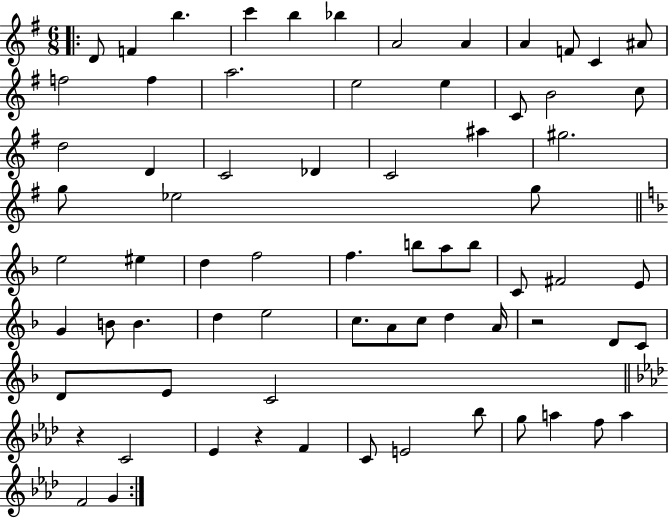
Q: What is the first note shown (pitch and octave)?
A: D4